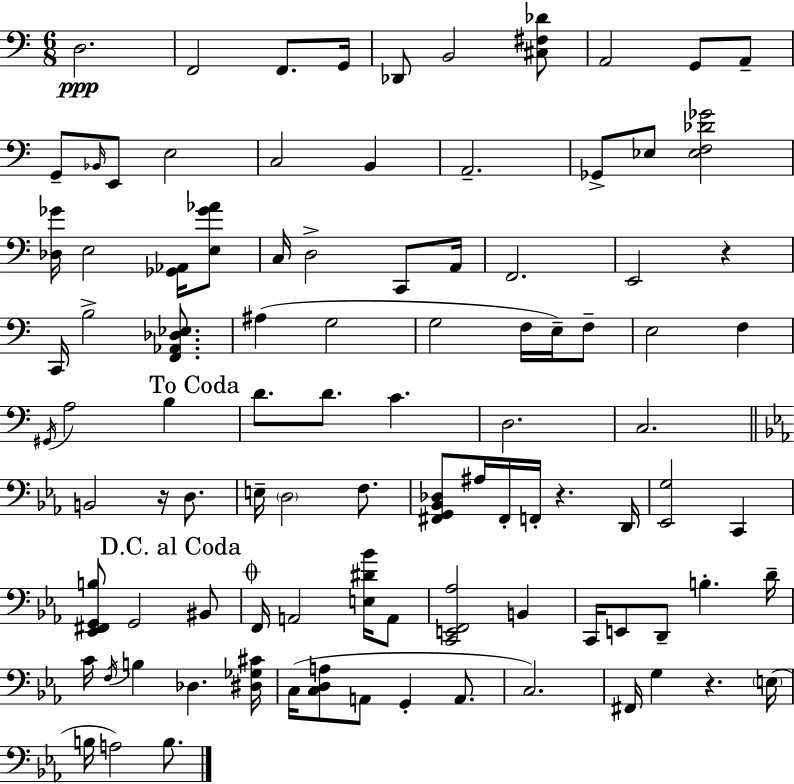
X:1
T:
M:6/8
L:1/8
K:Am clef=bass
!ppp!D,6 | F,,4 F,,3/2 G,,/2 | _D,, B,,4 [^C,^F,_D] | A,,4 G,, !tenuto!A,, |
!tenuto!G,, {_B,,/2} E,, E,4 | C,4 B,,2 | !tenuto!A,,6 | !accent!_G,, _E, [_E,F,_D_G]4 |
[_D,_G]/2 E,4 [_G,,_A,,]/2 [E,_G_A] | C,/2 !accent!D,4 C,, A,,/2 | F,,6 | E,,4 z2 |
C,,/2 !accent!B,4 [F,,_A,,_D,_E,]3/2 | (^A,2 G,4 | G,4 F,/2 !tenuto!E,/2) !tenuto!F, | E,4 F,2 |
{/^G,,/2} A,4 B,2 "^To Coda"| D3/2 D3/2 C3 | D,6 | C,6 ||
K:Eb clef=bass
=B,,4 z/2 D,3/2 | !tenuto!=E,/2 D,4 F,3/2 | [^F,,G,,B,,_D,] ^A,/2 .^F,,/2 .=F,,/2 z3 =D,,/2 | [E,,G,]4 C,,2 |
[E,,^F,,G,,=B,] G,,4 ^B,, "^D.C. al Coda"| !coda!F,,/2 =A,,4 [=E,^DB]/2 =A,, | [C,,=E,,F,,A,]4 =B,,2 | C,,/2 =E,, !tenuto!D,, .=B,3 !tenuto!D/2 |
C/2 {/F,/2} =B,2 _D,3 [^D,_G,^C]/2 | (C,/2 [C,D,=A,] =A,, .G,,2 =A,,3/2 | C,6) | ^F,,/2 G,2 z3 (=E,/2 |
=B,/2 =A,4) =B,3/2 |]